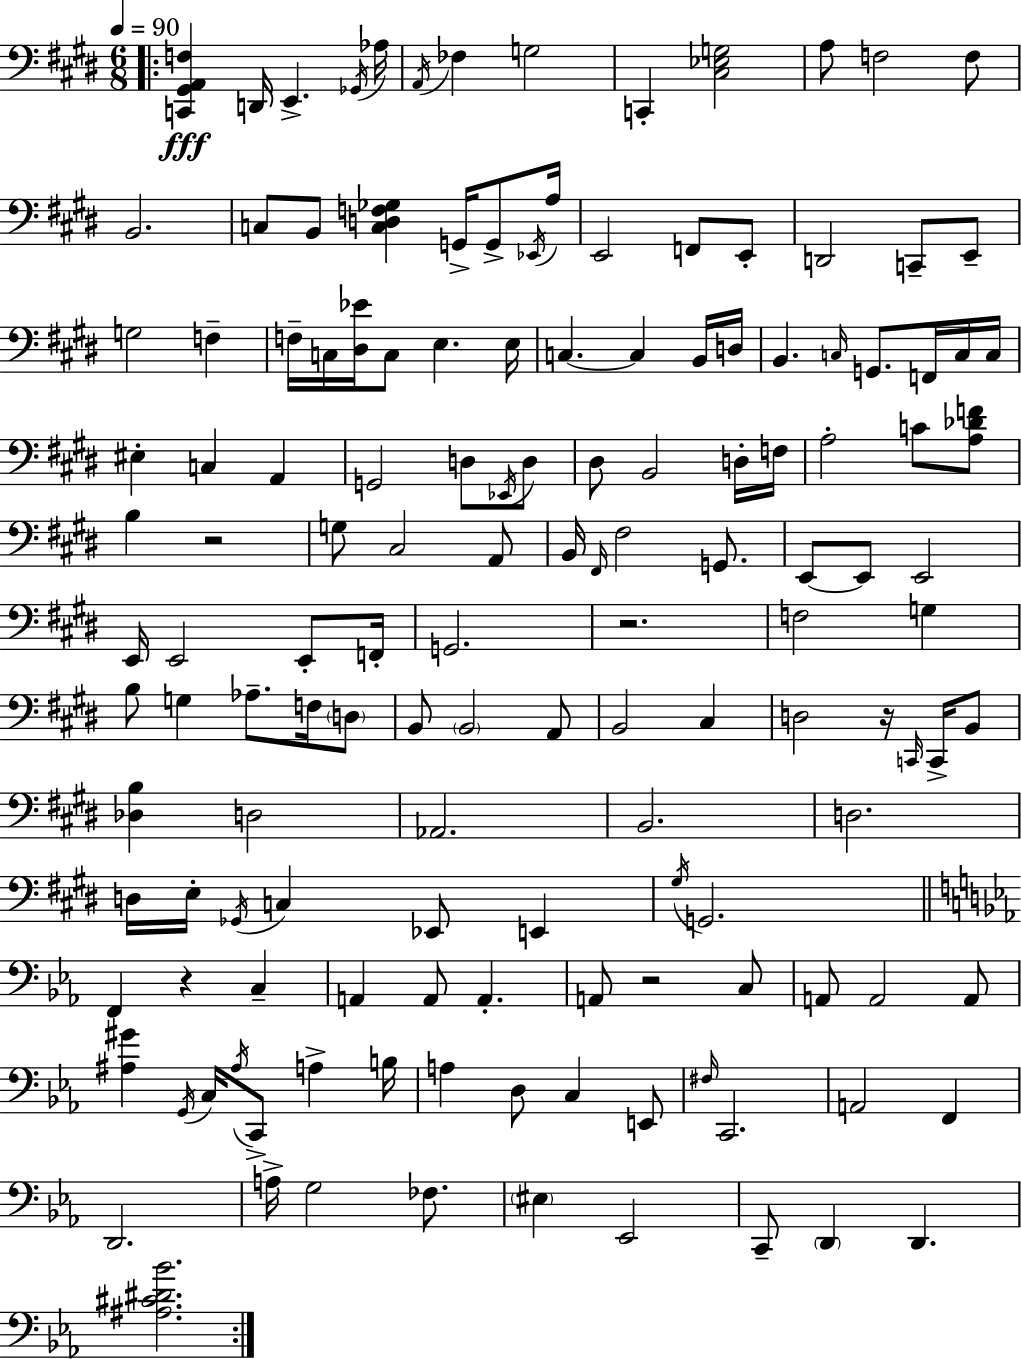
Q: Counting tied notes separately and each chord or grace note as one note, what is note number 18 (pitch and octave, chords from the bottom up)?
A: G2